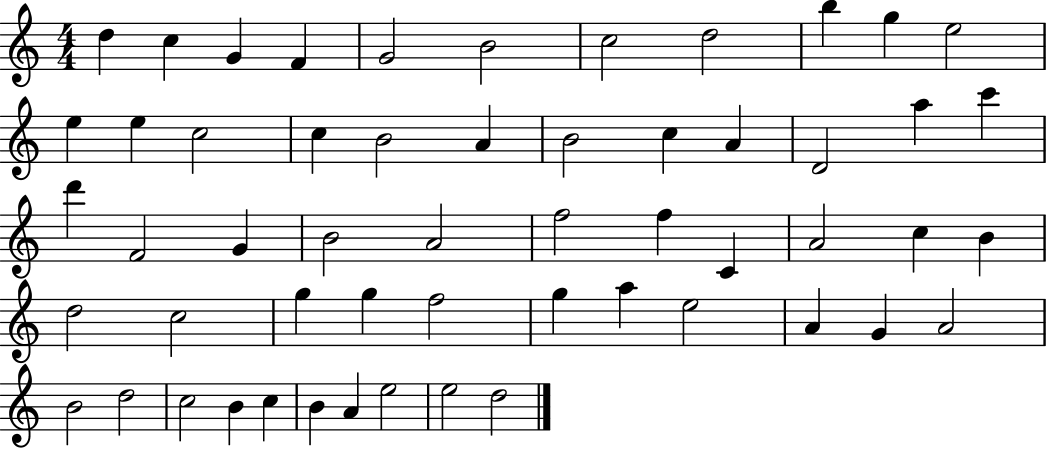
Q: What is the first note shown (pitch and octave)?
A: D5